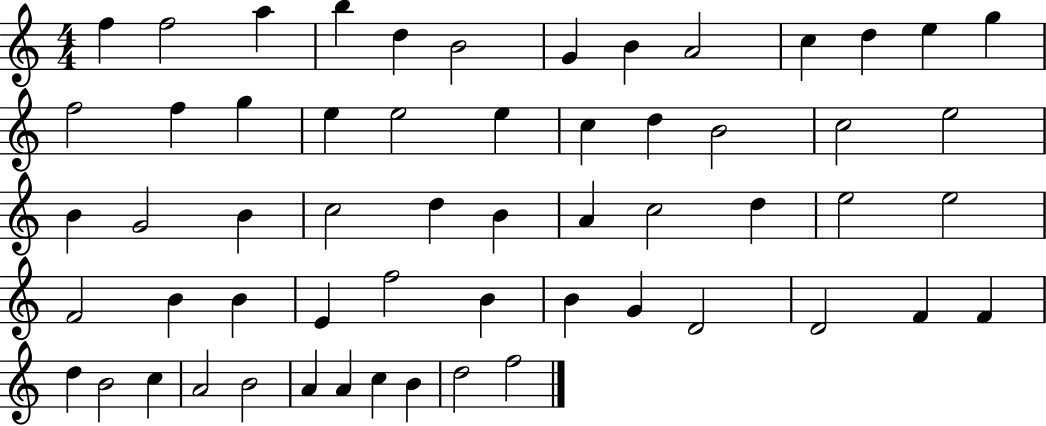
F5/q F5/h A5/q B5/q D5/q B4/h G4/q B4/q A4/h C5/q D5/q E5/q G5/q F5/h F5/q G5/q E5/q E5/h E5/q C5/q D5/q B4/h C5/h E5/h B4/q G4/h B4/q C5/h D5/q B4/q A4/q C5/h D5/q E5/h E5/h F4/h B4/q B4/q E4/q F5/h B4/q B4/q G4/q D4/h D4/h F4/q F4/q D5/q B4/h C5/q A4/h B4/h A4/q A4/q C5/q B4/q D5/h F5/h